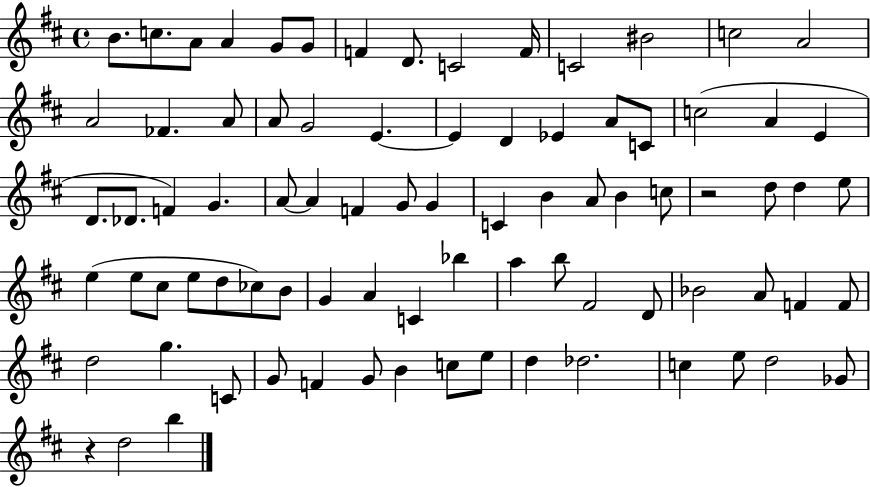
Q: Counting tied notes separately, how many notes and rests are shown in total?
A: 83